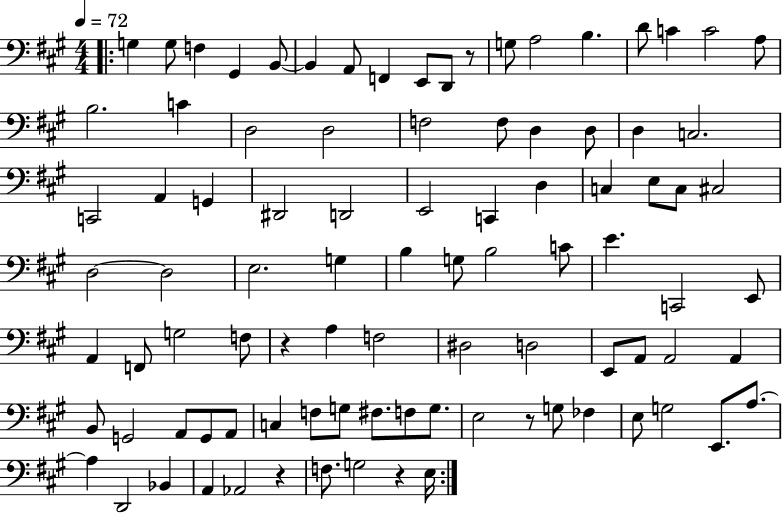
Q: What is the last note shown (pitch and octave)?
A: E3